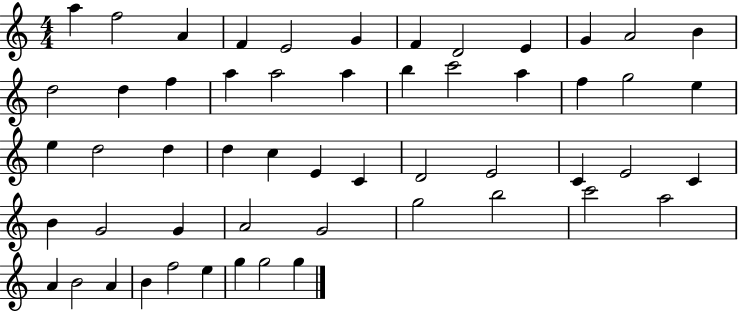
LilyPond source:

{
  \clef treble
  \numericTimeSignature
  \time 4/4
  \key c \major
  a''4 f''2 a'4 | f'4 e'2 g'4 | f'4 d'2 e'4 | g'4 a'2 b'4 | \break d''2 d''4 f''4 | a''4 a''2 a''4 | b''4 c'''2 a''4 | f''4 g''2 e''4 | \break e''4 d''2 d''4 | d''4 c''4 e'4 c'4 | d'2 e'2 | c'4 e'2 c'4 | \break b'4 g'2 g'4 | a'2 g'2 | g''2 b''2 | c'''2 a''2 | \break a'4 b'2 a'4 | b'4 f''2 e''4 | g''4 g''2 g''4 | \bar "|."
}